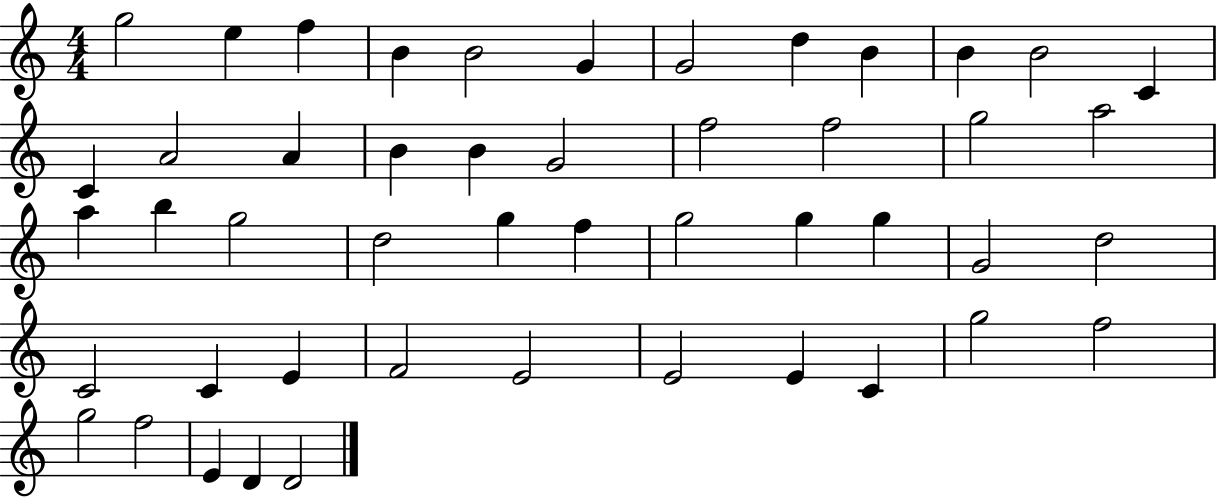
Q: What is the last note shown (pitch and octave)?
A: D4